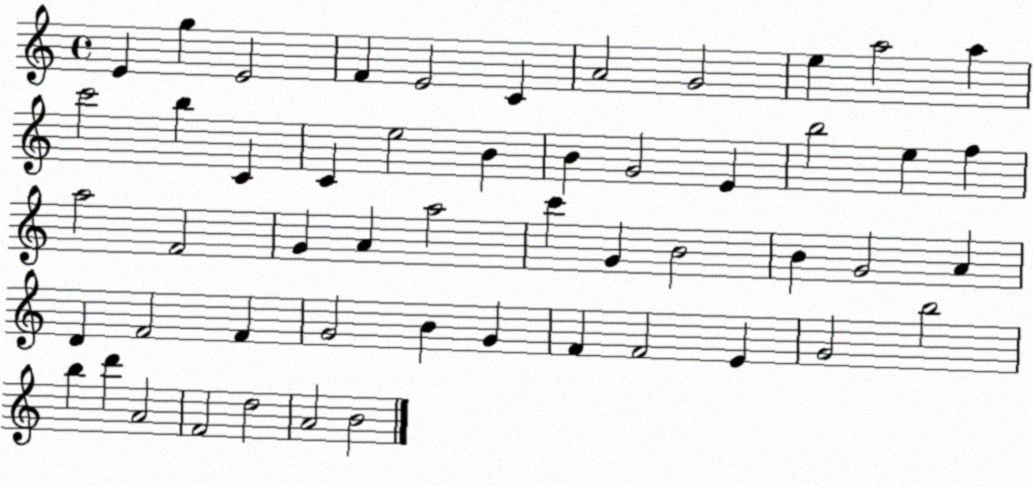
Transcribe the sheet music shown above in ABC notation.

X:1
T:
M:C
L:1/8
K:C
E2 g2 E4 | F2 E4 C2 | A4 G4 | e2 a4 a2 |
c'4 b2 C2 | C2 e4 B2 | B2 G4 E2 | b4 e2 f2 |
a4 F4 | G2 A2 a4 | c'2 G2 B4 | B2 G4 A2 |
D2 F4 F2 | G4 B2 G2 | F2 F4 E2 | G4 b4 |
b2 d'2 A4 | F4 d4 | A4 B4 |]